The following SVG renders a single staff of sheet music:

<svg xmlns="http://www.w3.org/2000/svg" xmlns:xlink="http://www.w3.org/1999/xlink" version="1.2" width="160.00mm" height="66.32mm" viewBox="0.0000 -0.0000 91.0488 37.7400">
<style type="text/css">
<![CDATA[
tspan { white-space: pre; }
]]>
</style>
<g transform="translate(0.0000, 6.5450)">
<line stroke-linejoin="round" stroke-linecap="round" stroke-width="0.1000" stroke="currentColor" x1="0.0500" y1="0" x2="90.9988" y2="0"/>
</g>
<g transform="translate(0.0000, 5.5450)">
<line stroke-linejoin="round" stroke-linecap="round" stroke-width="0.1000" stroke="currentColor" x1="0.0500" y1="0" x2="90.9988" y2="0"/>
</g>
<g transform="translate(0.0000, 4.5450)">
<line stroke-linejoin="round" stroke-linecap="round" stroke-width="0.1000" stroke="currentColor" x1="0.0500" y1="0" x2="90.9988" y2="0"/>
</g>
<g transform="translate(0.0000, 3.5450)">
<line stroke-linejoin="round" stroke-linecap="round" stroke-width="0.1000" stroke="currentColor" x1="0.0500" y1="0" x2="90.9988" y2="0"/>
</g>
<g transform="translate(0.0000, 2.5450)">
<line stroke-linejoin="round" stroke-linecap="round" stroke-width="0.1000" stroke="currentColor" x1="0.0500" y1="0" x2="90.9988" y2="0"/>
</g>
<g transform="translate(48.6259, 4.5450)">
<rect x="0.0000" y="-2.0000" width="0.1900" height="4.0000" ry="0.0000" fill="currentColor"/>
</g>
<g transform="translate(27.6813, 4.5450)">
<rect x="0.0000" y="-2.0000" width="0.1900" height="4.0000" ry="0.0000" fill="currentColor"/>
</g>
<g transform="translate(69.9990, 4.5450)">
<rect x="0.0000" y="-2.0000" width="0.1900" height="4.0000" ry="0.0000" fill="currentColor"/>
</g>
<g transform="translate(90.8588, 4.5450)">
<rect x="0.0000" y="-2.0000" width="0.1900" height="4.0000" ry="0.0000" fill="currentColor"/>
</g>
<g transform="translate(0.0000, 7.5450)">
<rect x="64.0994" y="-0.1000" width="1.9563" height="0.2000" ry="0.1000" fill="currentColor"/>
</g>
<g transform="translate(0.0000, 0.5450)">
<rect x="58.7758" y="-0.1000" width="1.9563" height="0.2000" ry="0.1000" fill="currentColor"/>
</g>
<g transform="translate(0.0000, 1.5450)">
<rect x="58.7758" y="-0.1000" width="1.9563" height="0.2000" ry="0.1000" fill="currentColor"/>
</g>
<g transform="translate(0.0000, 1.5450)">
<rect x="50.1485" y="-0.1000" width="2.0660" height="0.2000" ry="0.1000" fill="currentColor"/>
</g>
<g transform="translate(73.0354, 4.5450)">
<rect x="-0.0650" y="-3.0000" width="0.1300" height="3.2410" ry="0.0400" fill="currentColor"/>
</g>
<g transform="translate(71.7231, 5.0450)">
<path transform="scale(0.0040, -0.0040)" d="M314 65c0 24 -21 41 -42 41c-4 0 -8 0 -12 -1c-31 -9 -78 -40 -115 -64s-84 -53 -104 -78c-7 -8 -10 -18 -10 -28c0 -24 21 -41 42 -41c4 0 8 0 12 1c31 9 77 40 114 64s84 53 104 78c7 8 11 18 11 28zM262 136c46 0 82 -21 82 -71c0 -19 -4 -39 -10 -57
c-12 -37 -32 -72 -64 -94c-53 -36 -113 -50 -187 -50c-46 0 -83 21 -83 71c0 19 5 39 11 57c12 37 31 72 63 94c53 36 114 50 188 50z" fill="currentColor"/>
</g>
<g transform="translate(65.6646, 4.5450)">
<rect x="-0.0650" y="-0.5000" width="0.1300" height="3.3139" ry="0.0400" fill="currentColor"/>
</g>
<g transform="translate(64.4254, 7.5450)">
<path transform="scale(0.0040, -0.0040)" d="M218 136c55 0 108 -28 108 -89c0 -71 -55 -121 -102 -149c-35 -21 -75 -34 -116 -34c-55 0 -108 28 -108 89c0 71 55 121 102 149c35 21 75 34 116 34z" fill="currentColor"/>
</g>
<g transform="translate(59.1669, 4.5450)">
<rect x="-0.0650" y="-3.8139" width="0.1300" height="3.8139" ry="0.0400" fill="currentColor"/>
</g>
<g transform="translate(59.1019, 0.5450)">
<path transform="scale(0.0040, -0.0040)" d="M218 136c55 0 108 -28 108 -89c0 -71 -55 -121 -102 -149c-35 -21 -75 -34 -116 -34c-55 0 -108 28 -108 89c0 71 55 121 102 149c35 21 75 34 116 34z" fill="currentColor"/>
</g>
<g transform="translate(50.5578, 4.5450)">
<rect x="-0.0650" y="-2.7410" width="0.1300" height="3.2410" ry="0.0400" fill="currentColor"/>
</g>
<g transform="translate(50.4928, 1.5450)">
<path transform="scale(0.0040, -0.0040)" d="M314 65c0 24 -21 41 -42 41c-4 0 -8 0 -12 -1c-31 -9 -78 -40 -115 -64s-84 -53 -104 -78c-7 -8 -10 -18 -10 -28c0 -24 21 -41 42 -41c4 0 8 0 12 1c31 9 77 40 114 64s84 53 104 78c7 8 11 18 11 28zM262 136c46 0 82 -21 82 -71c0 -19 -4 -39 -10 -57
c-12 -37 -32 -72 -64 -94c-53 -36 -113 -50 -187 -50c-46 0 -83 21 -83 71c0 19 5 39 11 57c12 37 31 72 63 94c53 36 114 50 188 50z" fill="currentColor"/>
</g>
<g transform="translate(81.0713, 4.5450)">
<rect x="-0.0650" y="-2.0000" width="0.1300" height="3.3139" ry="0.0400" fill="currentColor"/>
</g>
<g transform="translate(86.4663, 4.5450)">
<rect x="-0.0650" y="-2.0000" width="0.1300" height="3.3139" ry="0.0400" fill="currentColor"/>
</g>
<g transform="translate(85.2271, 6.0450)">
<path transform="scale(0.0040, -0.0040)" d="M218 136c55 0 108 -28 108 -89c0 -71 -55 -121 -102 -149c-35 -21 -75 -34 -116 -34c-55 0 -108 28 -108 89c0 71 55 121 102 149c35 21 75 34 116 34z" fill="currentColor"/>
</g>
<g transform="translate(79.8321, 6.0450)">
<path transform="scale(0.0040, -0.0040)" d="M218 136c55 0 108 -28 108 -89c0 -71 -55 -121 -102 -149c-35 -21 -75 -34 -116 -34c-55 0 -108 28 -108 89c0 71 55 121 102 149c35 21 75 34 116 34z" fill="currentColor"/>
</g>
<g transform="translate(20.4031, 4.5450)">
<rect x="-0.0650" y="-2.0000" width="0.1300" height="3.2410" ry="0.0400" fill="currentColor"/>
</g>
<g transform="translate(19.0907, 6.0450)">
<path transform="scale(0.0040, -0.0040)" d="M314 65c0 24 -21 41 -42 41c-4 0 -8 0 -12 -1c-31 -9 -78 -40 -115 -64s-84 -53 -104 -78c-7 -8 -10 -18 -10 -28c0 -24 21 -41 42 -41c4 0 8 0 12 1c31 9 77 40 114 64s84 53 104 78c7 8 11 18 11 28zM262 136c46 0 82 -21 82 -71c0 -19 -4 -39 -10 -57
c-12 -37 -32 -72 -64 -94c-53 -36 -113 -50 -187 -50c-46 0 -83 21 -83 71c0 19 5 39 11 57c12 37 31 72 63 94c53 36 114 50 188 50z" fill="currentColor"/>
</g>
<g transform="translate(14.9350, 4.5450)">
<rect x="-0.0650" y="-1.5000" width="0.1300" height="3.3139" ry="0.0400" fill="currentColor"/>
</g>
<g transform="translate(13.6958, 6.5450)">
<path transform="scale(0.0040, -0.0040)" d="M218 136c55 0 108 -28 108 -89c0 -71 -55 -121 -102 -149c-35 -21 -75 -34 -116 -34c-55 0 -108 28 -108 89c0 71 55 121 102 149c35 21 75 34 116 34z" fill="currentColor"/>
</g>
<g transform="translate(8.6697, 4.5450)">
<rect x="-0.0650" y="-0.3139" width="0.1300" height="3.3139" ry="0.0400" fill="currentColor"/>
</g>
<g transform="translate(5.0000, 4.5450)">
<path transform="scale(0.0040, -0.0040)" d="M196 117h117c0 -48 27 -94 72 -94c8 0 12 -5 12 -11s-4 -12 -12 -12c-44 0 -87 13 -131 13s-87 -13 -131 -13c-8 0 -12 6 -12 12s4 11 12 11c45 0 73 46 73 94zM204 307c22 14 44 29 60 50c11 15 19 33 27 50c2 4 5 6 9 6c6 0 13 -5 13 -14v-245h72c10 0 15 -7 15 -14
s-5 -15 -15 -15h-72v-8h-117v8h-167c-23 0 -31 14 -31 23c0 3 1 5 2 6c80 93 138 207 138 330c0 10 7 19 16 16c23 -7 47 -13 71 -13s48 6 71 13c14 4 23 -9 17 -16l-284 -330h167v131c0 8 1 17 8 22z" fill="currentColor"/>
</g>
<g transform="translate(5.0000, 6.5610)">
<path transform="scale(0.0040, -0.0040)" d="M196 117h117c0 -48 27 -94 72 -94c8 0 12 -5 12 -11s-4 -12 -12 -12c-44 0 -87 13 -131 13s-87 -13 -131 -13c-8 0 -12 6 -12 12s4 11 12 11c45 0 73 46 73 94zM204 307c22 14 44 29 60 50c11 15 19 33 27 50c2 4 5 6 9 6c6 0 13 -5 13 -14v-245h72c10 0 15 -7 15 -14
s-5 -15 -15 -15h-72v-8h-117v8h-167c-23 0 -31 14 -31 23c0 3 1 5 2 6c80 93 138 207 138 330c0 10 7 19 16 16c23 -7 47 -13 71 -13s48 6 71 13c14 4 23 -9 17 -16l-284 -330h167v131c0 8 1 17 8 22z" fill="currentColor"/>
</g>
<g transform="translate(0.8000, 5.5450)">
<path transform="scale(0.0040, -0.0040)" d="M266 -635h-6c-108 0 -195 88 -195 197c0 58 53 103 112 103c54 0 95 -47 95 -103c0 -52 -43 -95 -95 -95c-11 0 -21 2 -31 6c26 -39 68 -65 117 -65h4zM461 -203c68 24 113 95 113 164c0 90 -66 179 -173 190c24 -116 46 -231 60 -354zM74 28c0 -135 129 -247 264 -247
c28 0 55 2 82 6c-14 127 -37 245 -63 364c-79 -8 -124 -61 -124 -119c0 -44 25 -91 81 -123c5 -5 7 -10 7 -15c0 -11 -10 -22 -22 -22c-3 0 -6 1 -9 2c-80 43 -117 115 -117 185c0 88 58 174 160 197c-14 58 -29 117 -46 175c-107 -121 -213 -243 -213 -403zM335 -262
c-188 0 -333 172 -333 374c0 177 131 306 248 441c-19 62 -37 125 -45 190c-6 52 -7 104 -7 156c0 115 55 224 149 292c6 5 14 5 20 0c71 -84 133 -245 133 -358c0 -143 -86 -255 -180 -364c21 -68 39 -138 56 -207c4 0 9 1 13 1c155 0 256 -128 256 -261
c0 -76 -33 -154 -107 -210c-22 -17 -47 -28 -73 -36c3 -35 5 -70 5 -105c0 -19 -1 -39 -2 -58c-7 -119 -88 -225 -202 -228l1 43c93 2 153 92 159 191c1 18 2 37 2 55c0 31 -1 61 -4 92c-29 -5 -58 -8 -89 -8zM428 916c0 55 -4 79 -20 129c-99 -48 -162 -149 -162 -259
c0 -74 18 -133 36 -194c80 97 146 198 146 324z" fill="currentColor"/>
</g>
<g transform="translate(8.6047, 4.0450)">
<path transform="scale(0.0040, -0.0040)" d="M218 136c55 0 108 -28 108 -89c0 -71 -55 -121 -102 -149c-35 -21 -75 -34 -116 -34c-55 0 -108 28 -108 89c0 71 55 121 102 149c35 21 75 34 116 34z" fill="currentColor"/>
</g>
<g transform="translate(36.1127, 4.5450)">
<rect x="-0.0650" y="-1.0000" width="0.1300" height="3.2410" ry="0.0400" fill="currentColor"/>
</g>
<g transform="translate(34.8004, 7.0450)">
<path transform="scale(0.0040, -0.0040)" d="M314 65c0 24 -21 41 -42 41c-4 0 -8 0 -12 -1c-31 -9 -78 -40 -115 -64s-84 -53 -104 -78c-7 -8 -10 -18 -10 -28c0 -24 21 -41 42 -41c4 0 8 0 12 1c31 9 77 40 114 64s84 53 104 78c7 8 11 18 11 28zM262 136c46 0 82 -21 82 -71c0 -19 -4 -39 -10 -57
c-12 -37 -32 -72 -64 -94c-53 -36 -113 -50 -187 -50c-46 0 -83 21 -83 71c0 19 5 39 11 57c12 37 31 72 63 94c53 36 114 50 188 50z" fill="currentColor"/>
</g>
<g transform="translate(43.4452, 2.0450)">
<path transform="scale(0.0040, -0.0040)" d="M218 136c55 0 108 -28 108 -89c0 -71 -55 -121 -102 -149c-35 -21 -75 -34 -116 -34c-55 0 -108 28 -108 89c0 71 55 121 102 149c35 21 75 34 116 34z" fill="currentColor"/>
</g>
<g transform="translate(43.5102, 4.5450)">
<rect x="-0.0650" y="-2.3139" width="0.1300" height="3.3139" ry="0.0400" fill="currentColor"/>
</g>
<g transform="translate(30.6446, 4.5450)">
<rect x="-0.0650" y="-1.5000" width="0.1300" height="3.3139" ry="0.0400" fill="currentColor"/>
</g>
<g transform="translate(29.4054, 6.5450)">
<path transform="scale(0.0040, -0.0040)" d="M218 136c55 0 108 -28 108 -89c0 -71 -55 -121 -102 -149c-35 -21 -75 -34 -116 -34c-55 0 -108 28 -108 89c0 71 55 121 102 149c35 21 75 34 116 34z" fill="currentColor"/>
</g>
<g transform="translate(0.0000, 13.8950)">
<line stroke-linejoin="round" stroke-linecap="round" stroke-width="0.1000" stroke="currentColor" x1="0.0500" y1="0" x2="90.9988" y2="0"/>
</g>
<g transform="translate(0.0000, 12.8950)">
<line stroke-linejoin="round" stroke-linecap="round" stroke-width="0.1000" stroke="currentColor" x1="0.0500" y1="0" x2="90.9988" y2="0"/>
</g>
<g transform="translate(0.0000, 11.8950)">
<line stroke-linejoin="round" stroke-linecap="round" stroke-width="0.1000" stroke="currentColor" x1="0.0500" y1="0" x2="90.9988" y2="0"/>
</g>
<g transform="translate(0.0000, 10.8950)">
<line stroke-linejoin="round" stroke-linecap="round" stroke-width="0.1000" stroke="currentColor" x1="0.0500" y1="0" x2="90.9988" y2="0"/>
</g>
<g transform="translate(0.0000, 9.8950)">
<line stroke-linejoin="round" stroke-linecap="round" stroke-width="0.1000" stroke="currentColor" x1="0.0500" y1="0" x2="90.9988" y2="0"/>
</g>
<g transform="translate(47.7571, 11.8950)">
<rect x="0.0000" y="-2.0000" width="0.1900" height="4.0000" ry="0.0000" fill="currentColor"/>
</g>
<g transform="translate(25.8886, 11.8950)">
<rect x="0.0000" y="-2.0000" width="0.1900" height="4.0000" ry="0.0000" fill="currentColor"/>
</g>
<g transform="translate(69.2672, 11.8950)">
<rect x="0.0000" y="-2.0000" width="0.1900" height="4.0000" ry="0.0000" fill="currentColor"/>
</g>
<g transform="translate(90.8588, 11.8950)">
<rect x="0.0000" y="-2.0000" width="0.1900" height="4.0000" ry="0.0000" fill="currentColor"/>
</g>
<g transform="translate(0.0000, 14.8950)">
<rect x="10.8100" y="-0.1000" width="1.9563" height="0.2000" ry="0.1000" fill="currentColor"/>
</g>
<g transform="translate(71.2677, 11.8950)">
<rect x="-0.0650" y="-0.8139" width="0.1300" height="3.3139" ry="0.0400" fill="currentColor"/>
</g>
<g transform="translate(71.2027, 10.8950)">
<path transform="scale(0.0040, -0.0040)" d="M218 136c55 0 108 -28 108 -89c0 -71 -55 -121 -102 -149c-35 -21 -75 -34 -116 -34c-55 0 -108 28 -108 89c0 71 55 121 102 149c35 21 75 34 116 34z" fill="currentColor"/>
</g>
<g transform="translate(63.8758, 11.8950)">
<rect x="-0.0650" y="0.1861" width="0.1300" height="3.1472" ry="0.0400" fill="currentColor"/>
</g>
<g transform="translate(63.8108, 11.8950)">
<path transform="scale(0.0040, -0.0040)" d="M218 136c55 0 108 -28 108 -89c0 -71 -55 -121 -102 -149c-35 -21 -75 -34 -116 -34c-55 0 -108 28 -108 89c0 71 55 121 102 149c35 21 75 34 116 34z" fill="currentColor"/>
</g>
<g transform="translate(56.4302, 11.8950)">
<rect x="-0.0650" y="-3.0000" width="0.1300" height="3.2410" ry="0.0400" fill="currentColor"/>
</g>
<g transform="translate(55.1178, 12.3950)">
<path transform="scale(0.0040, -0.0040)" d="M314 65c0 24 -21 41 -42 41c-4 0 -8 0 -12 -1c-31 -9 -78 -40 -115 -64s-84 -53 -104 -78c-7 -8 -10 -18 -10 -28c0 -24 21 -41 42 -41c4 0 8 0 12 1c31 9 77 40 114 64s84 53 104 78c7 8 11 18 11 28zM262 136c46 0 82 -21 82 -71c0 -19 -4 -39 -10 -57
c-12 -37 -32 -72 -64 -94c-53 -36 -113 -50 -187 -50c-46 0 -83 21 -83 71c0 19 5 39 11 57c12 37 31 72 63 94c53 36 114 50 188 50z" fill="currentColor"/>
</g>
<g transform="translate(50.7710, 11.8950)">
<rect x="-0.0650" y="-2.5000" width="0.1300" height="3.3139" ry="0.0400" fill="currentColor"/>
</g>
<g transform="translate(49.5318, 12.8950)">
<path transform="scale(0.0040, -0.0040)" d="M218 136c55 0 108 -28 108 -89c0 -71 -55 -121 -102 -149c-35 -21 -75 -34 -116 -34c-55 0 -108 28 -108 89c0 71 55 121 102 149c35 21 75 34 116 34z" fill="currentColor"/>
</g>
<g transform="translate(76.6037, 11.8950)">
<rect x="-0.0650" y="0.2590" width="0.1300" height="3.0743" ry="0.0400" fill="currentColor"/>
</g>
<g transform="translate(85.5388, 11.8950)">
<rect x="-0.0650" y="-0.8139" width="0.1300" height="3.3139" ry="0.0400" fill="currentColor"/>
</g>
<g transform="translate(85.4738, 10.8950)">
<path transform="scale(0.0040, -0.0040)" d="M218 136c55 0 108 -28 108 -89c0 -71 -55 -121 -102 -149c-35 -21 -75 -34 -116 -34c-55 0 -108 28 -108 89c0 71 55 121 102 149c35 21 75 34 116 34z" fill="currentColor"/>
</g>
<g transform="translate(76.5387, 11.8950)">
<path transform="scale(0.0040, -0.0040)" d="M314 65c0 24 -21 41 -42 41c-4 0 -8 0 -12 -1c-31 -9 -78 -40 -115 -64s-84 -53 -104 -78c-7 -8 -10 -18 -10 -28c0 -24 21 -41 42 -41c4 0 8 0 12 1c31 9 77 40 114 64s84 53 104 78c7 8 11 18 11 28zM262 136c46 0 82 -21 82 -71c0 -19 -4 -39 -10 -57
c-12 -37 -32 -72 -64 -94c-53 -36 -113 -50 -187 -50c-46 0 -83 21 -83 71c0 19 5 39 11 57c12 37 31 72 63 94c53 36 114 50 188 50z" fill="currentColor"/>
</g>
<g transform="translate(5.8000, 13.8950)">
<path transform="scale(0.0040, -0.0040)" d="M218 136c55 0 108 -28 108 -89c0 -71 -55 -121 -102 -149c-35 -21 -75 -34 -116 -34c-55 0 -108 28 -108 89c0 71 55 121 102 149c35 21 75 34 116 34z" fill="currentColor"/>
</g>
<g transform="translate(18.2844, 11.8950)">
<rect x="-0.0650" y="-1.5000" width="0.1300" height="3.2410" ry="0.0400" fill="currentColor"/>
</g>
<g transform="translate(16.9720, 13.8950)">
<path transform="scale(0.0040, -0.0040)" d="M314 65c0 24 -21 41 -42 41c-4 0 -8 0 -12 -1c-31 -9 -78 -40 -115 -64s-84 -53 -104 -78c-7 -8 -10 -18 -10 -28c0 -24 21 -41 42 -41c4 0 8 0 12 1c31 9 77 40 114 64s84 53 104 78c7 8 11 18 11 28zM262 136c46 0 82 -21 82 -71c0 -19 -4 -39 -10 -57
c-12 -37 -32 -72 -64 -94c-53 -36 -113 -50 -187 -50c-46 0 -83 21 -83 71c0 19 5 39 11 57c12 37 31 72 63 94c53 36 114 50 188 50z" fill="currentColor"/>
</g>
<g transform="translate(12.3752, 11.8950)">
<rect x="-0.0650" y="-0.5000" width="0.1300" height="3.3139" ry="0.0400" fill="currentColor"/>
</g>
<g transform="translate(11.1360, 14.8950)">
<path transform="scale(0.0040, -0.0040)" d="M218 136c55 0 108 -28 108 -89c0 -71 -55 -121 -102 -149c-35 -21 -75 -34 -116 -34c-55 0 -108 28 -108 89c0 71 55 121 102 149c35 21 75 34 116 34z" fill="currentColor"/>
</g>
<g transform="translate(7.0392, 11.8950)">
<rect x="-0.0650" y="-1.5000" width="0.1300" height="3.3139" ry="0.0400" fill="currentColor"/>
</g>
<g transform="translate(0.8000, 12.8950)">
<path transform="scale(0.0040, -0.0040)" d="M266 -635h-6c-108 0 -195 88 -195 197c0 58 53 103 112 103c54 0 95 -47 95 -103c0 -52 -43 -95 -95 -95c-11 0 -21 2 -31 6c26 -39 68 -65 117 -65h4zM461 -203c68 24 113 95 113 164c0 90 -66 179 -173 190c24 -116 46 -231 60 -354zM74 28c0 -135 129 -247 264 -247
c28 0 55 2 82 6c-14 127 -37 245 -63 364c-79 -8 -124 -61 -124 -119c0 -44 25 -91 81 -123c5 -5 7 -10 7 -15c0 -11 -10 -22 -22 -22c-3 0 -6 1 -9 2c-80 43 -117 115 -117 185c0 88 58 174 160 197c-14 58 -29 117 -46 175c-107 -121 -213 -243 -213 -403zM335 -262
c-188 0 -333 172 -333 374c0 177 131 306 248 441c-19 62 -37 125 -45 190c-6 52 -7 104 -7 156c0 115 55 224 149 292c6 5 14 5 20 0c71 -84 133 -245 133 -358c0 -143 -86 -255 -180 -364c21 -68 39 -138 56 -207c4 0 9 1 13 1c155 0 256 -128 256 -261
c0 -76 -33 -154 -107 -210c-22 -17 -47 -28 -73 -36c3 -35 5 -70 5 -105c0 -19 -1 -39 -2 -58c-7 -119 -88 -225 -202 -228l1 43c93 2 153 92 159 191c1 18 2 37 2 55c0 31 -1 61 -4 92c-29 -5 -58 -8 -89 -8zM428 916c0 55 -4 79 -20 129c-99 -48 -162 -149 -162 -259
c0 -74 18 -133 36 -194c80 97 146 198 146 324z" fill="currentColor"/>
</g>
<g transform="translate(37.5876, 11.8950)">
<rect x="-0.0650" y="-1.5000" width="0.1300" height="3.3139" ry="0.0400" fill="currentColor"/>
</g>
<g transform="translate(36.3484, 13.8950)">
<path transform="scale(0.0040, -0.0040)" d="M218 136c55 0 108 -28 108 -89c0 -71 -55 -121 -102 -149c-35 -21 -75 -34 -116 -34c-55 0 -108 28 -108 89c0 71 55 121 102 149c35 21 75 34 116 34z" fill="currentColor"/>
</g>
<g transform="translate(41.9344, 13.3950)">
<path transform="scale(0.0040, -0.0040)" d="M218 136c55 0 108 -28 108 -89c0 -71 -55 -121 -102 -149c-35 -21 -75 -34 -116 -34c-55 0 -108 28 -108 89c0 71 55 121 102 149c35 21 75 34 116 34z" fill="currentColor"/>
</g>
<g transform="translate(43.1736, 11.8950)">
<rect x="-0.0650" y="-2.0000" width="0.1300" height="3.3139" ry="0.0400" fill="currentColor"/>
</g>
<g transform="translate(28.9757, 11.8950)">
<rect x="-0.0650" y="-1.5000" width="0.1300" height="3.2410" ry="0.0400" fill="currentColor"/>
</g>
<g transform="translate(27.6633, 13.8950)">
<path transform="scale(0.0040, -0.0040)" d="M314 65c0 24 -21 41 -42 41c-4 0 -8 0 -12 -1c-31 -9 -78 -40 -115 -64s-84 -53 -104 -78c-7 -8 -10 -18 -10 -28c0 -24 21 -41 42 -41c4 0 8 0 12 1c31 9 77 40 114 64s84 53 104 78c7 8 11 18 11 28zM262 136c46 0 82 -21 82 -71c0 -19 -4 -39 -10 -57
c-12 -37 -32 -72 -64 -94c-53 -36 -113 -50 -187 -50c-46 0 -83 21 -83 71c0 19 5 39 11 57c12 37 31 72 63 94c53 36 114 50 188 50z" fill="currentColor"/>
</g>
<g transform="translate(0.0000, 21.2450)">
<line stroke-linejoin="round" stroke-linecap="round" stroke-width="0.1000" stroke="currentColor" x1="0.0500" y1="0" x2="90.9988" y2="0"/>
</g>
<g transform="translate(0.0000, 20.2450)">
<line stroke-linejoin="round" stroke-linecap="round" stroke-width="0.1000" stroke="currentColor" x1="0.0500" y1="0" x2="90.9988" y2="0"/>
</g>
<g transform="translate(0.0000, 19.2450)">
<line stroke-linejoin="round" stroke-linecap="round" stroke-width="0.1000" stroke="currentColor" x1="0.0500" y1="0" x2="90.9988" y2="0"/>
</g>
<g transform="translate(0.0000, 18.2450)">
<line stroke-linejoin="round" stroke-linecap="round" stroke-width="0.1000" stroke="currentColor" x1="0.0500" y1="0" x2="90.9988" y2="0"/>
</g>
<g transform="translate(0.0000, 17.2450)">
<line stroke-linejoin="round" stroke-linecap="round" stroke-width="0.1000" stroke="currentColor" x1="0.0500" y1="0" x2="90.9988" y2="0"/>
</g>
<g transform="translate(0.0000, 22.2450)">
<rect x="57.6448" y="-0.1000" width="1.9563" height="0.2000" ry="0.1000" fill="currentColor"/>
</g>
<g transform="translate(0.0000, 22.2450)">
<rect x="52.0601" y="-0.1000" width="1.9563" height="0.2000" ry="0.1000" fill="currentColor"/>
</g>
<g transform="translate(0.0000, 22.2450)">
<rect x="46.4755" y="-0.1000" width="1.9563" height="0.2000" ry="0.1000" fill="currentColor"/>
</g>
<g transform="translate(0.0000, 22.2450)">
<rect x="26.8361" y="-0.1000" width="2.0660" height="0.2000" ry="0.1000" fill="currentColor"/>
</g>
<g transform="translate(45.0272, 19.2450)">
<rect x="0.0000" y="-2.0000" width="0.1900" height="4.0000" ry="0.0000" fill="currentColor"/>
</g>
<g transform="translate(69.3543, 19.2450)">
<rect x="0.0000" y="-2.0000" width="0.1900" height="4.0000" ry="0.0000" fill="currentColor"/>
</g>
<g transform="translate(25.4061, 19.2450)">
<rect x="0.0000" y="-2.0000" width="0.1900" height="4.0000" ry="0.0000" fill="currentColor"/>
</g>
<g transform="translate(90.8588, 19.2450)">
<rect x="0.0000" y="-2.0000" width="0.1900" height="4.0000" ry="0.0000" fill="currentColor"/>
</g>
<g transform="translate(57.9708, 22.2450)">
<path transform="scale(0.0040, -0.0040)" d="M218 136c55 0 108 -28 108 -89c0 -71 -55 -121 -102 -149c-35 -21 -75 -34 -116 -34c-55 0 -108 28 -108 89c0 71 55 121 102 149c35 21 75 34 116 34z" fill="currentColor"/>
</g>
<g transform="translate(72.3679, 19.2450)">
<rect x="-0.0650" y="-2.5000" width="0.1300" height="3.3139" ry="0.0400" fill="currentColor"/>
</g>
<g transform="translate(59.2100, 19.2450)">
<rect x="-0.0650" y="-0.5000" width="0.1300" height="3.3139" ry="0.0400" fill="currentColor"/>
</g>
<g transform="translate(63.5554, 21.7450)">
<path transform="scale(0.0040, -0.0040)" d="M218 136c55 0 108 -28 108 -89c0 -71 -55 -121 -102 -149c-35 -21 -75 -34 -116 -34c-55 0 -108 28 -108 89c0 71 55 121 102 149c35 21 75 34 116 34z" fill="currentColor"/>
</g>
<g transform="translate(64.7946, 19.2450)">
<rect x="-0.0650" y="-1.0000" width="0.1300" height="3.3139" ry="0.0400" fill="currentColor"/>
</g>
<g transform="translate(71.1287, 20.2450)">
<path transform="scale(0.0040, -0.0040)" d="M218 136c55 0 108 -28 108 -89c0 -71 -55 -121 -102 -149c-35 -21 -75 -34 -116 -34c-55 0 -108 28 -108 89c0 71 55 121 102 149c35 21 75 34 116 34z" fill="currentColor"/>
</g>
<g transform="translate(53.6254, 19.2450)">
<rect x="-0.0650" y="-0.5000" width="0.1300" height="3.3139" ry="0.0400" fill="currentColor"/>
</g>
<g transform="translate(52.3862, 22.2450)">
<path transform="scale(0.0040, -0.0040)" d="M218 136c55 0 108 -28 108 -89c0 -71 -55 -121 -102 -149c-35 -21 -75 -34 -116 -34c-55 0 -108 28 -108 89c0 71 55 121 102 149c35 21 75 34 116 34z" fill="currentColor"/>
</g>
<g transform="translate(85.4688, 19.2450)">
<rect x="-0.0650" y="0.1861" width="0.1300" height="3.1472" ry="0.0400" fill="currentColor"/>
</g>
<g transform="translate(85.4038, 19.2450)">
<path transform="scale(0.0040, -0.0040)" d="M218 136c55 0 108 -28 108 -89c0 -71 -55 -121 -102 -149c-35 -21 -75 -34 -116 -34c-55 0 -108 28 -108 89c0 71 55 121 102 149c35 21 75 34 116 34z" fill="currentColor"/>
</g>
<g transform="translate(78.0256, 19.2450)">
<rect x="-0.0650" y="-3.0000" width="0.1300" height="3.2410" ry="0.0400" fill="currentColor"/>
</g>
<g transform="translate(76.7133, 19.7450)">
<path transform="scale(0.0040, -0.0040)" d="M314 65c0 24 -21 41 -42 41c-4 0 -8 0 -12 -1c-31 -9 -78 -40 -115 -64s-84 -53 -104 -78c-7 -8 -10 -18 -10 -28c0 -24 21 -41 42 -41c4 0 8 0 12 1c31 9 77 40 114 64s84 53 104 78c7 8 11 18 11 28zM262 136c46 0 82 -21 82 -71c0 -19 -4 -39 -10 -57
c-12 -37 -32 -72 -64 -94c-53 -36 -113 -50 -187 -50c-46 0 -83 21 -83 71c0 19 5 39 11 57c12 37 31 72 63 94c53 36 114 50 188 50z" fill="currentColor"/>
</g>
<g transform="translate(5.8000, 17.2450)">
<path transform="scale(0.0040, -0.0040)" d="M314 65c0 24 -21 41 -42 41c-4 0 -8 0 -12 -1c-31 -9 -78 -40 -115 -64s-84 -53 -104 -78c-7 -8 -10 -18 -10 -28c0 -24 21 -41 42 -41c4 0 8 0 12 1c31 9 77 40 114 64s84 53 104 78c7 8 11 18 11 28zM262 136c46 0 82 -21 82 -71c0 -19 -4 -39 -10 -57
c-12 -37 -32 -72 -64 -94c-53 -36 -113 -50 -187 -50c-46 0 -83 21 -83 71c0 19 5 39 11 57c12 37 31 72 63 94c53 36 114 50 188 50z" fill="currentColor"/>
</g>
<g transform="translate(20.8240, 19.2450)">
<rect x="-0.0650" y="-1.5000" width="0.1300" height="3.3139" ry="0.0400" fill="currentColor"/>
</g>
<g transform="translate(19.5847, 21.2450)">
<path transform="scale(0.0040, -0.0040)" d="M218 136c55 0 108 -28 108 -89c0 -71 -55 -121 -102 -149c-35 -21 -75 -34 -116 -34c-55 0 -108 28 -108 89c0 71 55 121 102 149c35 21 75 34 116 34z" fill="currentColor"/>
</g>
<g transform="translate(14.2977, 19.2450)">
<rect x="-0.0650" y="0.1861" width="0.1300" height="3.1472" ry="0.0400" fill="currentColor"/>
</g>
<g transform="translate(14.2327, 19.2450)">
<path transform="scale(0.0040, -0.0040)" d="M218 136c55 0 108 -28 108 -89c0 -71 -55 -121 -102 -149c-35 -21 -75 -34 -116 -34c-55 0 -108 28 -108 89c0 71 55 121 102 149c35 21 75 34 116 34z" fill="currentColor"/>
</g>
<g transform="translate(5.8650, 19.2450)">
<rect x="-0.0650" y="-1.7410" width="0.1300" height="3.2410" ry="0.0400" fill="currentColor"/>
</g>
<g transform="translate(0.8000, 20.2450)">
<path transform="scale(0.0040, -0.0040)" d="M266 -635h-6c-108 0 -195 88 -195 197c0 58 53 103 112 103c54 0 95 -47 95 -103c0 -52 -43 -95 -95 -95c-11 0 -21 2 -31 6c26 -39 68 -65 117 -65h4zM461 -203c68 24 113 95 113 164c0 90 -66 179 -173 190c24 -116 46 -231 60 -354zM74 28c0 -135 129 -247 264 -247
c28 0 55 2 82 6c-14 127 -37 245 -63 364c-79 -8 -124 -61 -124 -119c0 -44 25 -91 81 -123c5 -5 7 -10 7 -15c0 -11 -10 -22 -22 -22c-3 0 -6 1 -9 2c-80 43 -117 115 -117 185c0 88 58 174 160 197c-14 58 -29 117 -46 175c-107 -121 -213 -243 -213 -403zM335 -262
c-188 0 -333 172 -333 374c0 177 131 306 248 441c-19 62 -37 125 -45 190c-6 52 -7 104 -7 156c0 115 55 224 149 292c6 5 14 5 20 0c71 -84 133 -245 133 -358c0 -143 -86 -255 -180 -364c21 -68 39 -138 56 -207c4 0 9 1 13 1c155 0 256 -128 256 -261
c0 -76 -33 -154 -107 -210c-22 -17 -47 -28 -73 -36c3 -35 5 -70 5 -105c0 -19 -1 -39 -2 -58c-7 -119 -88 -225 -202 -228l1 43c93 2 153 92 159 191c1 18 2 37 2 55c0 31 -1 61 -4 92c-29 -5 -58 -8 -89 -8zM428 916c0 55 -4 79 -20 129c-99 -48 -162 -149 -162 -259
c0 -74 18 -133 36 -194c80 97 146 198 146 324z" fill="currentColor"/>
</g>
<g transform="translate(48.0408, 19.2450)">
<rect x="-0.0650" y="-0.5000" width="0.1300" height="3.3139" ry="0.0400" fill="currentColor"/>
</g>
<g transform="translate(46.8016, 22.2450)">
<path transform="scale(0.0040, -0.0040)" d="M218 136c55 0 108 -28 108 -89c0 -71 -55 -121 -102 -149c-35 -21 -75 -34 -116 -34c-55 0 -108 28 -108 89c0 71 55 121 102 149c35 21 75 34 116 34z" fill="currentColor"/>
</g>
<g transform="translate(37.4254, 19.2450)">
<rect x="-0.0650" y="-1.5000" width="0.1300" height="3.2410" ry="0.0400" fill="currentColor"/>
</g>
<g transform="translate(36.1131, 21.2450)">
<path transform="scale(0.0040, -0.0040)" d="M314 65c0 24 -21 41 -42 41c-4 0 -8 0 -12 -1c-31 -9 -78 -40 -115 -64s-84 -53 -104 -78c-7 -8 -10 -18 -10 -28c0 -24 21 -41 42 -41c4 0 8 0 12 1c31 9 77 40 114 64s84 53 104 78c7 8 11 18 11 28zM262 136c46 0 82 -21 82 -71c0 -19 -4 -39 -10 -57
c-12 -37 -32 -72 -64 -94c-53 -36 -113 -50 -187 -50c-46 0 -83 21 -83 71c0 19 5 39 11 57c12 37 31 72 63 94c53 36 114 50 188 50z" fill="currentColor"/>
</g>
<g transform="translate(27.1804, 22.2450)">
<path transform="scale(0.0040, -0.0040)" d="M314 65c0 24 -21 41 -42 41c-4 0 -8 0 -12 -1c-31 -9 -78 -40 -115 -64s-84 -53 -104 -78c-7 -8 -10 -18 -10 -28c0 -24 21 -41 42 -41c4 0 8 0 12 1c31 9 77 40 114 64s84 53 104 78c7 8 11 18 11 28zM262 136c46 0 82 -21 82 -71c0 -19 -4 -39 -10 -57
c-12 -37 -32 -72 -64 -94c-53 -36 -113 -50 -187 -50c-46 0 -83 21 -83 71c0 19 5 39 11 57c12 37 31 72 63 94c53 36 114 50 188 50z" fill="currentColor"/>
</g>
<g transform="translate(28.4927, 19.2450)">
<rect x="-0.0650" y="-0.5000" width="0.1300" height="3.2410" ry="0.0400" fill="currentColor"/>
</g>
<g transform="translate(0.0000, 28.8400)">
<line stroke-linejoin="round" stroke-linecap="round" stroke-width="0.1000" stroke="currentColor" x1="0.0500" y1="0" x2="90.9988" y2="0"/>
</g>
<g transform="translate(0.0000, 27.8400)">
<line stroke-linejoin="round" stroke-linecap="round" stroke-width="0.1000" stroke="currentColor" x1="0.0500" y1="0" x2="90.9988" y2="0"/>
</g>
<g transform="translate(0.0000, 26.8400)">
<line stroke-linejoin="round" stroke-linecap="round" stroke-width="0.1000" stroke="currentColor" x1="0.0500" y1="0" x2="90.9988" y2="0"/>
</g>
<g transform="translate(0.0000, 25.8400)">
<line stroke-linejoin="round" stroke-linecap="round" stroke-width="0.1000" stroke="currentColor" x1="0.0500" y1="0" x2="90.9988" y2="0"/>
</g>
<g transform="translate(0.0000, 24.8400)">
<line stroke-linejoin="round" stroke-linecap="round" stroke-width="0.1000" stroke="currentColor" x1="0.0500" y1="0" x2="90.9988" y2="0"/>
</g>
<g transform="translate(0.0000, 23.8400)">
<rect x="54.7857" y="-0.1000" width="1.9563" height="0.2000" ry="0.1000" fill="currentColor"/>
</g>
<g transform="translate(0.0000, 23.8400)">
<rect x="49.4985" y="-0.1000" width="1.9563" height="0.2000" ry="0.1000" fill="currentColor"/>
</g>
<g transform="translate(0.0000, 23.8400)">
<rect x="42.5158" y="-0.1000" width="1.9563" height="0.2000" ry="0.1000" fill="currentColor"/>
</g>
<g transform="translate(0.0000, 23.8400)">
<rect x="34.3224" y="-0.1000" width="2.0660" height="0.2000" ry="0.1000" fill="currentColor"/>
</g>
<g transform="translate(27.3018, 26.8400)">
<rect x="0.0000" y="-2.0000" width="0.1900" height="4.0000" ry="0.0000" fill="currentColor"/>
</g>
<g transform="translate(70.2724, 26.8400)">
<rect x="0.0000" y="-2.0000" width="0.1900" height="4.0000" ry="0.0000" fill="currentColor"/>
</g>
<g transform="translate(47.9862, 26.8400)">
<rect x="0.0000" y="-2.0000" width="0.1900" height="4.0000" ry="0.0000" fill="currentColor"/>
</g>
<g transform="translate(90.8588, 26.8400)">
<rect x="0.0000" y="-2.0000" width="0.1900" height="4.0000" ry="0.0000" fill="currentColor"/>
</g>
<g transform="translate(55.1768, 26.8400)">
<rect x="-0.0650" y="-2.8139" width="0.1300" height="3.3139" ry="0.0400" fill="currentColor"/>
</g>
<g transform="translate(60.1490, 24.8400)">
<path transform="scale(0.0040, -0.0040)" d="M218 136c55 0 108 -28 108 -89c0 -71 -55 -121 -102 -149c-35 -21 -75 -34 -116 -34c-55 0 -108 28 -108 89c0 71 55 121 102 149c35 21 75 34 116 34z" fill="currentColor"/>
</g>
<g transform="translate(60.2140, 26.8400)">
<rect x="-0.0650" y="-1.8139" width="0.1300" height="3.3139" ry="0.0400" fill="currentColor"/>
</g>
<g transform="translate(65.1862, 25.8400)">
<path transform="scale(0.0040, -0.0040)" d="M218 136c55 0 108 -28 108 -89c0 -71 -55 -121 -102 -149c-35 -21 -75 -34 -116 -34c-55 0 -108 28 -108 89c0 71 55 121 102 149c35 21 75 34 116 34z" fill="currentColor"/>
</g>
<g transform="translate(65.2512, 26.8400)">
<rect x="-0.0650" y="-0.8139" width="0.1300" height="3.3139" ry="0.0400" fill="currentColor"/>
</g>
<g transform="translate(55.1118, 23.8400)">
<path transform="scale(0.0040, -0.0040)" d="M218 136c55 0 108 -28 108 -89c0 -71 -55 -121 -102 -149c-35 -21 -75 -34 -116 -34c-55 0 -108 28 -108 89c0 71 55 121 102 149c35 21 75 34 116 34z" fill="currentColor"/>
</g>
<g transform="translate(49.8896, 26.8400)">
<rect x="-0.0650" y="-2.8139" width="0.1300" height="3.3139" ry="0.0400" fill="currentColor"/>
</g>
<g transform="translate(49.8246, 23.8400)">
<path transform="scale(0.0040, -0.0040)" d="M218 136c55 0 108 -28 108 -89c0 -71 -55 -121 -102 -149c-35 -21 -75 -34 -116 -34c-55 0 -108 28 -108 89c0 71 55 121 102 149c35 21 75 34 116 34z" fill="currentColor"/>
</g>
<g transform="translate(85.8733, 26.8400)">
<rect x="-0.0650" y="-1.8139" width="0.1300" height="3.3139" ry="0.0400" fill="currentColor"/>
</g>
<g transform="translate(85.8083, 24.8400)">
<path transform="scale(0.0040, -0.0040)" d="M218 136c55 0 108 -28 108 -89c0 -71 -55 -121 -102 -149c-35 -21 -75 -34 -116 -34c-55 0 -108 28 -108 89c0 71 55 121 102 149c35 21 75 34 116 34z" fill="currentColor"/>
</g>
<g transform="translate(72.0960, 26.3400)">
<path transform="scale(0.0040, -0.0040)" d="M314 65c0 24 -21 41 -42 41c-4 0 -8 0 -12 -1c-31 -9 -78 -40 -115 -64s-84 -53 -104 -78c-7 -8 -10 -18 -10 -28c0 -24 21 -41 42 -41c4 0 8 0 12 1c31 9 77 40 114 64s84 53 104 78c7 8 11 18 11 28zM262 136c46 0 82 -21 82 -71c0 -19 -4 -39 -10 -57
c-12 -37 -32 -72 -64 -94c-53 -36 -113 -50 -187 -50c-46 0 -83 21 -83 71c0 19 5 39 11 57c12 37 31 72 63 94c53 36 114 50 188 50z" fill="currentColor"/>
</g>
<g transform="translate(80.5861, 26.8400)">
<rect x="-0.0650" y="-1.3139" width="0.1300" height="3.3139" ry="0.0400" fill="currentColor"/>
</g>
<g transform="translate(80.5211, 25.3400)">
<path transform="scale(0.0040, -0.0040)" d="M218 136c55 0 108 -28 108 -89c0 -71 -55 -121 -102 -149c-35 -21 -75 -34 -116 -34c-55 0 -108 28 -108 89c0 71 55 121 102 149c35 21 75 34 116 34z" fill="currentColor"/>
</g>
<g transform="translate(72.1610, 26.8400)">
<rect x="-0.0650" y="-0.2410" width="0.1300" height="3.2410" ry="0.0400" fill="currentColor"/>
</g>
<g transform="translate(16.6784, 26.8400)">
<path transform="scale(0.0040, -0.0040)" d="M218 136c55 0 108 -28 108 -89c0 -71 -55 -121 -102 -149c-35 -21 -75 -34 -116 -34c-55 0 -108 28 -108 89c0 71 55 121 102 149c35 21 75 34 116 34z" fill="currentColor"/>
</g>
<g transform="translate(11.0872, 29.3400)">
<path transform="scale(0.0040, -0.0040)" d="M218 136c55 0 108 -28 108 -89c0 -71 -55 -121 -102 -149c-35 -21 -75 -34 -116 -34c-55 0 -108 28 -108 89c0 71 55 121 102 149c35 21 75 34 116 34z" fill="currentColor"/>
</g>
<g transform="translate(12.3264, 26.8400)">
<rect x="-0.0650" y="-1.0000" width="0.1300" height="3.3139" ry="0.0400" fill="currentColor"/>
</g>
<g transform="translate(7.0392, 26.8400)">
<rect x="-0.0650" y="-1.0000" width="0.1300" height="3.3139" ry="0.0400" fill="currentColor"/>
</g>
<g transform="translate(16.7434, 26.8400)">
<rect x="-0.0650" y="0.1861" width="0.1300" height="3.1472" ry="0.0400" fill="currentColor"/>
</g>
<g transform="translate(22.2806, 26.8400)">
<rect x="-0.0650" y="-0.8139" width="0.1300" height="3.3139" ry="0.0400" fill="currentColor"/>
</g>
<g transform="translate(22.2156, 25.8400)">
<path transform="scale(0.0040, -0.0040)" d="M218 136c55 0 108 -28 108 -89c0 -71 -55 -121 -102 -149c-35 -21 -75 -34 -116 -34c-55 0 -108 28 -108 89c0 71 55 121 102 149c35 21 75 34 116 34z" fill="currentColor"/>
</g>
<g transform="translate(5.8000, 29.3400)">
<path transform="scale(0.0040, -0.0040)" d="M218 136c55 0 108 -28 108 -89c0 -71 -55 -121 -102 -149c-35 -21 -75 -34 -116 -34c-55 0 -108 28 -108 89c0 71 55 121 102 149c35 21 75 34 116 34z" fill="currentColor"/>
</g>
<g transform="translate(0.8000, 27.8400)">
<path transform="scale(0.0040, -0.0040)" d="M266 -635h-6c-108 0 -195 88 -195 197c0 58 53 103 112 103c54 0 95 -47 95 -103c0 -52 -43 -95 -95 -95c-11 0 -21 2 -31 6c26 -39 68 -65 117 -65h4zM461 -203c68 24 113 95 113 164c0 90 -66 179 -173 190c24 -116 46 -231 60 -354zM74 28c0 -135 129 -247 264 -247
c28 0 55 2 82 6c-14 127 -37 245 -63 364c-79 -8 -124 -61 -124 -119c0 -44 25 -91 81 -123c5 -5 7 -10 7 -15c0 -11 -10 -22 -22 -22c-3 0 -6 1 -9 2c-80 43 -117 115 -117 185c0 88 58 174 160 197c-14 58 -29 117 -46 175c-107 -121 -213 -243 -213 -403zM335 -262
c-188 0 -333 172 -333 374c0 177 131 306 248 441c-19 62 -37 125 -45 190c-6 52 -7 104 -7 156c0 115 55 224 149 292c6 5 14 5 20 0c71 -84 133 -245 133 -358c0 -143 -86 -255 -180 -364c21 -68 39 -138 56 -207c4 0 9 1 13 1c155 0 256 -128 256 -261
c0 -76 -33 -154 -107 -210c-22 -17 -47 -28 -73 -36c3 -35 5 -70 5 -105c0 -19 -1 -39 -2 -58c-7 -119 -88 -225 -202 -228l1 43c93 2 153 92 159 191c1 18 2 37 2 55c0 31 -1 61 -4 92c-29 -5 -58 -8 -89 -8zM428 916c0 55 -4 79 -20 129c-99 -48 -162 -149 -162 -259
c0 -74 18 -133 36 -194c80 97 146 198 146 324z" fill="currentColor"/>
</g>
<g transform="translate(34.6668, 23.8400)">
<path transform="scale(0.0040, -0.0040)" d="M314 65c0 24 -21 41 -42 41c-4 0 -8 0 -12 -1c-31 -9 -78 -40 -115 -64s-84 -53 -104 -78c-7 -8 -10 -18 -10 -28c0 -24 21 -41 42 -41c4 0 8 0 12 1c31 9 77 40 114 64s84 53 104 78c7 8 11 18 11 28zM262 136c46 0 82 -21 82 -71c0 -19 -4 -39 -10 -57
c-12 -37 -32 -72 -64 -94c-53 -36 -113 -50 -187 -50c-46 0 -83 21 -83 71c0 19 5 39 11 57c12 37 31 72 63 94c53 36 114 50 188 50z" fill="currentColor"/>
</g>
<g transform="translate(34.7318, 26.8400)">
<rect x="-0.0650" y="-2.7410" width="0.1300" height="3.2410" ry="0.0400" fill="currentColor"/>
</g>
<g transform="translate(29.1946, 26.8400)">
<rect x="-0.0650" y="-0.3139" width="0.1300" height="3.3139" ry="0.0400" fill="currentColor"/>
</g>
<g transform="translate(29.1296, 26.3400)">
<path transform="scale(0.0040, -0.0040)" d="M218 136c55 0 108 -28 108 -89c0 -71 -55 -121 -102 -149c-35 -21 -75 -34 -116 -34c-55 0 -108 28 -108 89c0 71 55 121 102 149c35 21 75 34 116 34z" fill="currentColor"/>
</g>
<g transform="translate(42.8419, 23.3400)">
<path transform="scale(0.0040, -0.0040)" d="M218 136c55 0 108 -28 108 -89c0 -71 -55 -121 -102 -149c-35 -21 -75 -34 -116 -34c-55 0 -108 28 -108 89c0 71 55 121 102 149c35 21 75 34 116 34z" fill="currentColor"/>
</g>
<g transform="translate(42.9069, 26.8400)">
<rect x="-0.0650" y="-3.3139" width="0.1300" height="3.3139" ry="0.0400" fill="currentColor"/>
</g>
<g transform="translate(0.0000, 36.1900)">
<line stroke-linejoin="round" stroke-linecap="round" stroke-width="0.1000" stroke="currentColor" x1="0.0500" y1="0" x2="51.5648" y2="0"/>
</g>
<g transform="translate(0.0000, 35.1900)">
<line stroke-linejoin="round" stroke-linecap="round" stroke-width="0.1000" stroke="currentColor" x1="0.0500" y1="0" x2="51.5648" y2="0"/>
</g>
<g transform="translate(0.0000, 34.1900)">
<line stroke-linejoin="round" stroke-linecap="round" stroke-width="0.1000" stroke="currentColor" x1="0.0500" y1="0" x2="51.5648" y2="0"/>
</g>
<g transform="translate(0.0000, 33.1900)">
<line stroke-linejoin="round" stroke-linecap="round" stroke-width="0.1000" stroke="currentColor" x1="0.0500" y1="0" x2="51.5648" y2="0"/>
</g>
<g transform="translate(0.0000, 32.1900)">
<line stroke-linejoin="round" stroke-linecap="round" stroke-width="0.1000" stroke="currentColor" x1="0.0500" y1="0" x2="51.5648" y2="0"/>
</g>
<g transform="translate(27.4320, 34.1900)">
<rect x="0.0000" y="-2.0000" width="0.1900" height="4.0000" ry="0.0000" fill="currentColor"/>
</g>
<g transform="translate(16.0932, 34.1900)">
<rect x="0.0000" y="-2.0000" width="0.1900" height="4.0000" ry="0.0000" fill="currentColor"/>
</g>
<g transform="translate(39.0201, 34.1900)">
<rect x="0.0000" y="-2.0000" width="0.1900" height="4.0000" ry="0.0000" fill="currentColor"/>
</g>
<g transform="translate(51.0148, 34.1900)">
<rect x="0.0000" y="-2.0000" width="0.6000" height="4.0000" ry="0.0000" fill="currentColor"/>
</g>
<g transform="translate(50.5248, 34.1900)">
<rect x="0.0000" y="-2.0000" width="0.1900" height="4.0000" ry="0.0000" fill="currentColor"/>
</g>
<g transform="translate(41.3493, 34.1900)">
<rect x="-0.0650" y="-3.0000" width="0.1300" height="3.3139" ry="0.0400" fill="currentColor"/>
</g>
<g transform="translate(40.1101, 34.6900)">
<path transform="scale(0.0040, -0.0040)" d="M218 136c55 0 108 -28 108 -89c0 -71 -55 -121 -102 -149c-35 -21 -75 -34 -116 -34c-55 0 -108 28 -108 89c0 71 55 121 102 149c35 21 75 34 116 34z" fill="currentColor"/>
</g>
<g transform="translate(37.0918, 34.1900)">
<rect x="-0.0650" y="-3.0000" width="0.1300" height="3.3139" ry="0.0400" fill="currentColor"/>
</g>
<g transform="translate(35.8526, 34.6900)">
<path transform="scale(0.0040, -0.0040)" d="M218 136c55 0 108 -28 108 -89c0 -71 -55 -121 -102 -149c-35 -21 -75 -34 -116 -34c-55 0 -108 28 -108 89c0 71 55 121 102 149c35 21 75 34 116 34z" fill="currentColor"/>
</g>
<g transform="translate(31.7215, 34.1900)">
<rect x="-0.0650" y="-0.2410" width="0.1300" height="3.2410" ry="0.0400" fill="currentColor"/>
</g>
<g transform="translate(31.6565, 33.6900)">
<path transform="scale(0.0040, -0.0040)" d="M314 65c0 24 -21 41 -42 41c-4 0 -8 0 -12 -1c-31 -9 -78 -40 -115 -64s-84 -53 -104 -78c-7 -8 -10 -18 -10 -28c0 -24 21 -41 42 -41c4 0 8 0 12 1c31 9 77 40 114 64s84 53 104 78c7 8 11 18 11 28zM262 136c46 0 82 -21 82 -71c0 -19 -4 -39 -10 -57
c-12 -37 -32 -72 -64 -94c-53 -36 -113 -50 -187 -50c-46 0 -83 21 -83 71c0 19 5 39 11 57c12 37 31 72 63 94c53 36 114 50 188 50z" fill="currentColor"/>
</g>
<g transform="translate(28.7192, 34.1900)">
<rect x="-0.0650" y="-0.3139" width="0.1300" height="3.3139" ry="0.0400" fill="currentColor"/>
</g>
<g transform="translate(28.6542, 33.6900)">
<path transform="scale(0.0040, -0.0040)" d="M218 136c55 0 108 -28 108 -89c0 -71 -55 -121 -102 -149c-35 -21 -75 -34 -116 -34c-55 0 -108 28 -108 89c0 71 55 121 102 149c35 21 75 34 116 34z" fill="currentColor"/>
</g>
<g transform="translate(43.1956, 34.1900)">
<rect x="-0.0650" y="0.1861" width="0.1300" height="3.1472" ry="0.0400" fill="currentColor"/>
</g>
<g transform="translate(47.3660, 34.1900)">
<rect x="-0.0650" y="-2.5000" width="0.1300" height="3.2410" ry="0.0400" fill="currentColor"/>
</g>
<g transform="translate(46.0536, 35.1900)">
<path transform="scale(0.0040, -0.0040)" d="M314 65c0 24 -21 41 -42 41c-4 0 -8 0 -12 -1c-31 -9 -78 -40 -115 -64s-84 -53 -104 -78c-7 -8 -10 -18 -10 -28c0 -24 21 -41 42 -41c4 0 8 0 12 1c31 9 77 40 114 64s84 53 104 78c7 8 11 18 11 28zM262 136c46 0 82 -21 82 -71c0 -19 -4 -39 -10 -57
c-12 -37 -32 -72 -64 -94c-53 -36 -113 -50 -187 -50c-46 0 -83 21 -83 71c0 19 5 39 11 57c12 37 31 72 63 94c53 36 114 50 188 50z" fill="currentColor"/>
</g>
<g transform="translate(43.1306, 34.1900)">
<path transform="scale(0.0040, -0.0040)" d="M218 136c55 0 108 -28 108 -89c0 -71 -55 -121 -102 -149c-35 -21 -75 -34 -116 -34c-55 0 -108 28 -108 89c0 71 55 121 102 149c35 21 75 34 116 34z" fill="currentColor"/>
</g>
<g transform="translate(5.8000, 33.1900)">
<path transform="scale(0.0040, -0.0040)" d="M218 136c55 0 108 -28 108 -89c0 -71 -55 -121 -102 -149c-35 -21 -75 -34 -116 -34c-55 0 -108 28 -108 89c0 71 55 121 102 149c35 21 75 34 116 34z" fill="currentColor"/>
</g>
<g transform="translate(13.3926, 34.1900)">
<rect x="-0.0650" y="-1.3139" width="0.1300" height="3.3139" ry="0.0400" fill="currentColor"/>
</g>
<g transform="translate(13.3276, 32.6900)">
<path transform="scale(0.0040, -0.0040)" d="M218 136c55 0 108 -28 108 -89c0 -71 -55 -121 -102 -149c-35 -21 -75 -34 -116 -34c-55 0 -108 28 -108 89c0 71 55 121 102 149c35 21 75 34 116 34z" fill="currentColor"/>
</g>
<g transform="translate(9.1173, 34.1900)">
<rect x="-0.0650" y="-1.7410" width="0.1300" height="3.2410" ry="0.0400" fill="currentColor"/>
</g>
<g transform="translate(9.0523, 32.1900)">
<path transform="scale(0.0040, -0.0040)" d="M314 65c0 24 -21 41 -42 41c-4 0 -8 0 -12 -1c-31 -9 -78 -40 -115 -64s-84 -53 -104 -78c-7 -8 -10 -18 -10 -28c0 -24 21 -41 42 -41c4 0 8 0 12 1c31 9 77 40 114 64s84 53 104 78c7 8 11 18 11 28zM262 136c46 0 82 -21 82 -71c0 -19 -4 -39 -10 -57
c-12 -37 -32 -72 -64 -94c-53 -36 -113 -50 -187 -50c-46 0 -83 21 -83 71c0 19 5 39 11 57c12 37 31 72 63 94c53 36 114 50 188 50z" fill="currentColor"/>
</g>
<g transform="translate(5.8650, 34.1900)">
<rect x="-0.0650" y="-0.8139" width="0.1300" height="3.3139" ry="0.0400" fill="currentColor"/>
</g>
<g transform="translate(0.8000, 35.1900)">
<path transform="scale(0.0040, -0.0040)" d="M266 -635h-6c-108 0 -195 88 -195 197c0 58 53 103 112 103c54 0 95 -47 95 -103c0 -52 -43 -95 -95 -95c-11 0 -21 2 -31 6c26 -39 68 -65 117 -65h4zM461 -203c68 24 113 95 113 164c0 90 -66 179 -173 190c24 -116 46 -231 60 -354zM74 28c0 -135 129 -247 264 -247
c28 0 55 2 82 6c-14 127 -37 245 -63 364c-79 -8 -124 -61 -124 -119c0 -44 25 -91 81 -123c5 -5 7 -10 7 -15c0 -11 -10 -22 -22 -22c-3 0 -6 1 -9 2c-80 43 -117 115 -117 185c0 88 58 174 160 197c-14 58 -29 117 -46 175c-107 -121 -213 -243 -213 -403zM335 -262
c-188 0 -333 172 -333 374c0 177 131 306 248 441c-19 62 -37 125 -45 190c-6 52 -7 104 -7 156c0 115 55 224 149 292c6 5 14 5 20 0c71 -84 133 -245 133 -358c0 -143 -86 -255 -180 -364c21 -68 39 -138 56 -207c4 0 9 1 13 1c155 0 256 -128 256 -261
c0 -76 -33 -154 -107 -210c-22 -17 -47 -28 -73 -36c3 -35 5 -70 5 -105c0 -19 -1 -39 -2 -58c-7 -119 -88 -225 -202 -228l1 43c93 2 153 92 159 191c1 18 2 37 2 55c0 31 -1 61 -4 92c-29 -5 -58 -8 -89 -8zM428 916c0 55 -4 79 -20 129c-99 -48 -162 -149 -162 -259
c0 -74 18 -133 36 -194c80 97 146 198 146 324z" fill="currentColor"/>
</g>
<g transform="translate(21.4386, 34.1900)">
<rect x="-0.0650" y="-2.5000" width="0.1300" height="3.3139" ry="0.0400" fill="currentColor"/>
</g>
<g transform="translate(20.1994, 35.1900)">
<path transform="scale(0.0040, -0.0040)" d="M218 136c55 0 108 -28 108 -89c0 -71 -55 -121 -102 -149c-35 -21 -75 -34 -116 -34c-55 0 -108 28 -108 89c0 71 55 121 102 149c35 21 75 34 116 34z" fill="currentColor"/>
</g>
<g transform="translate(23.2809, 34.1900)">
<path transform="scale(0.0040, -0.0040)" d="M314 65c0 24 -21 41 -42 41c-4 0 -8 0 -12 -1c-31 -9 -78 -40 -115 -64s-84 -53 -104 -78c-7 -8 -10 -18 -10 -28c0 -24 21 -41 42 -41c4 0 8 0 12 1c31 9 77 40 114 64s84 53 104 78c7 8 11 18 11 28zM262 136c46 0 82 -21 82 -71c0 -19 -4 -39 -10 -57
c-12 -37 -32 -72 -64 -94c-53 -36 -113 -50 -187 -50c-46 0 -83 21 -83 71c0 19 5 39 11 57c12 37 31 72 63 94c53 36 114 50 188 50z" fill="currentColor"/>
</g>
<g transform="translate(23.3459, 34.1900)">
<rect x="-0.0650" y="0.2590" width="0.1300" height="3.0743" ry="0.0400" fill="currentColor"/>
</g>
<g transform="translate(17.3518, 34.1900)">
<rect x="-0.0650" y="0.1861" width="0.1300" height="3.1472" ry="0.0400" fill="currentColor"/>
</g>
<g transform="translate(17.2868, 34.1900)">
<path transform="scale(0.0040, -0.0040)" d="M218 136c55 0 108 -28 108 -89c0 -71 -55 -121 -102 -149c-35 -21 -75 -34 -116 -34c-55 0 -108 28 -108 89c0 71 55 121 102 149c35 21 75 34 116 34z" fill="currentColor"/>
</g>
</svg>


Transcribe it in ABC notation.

X:1
T:
M:4/4
L:1/8
K:C
c2 E2 F4 | E2 D4 g2 | a4 c'2 C2 | A4 F2 F2 |
E2 C2 E4 | E4 E2 F2 | G2 A4 B2 | d2 B4 d2 |
f4 B2 E2 | C4 E4 | C2 C2 C2 D2 | G2 A4 B2 |
D2 D2 B2 d2 | c2 a4 b2 | a2 a2 f2 d2 | c4 e2 f2 |
d2 f4 e2 | B2 G2 B4 | c2 c4 A2 | A2 B2 G4 |]